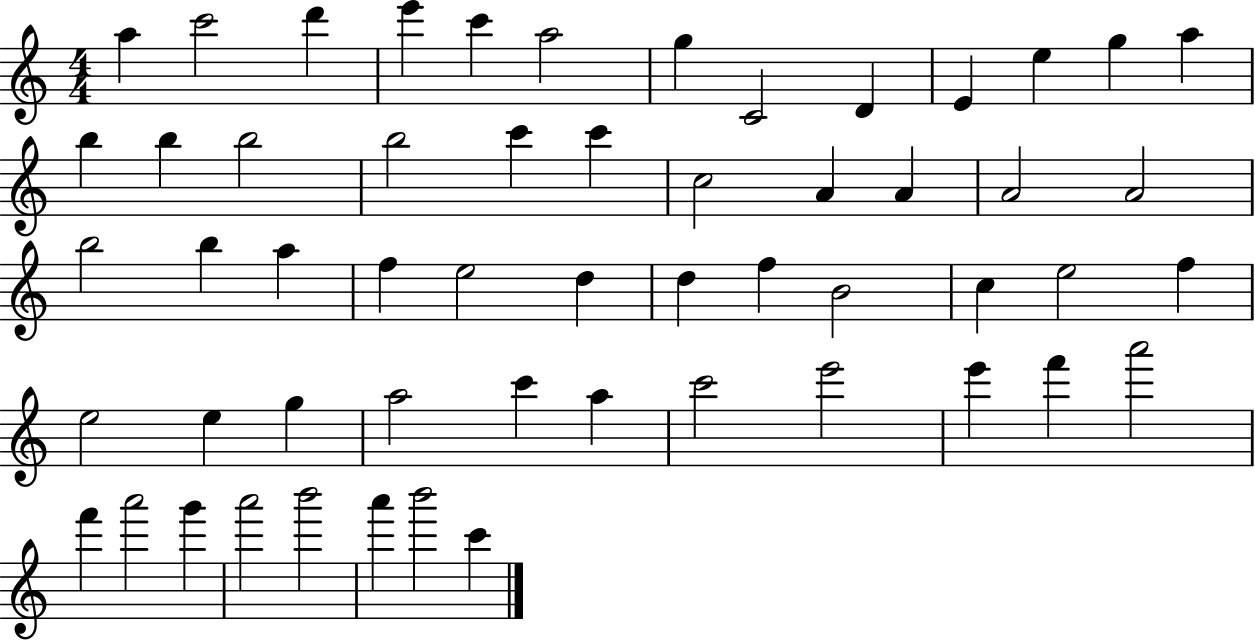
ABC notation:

X:1
T:
M:4/4
L:1/8
K:C
a2 c'4 d'2 | e'2 c'2 a4 | g2 C4 D2 | E2 e2 g2 a2 |
b2 b2 b4 | b4 c'2 c'2 | c4 A2 A2 | A4 A4 |
b4 b2 a2 | f2 e4 d2 | d2 f2 B4 | c2 e4 f2 |
e4 e2 g2 | a4 c'2 a2 | c'4 e'4 | e'2 f'2 a'4 |
f'2 a'4 g'2 | a'4 b'4 | a'2 b'4 c'2 |]